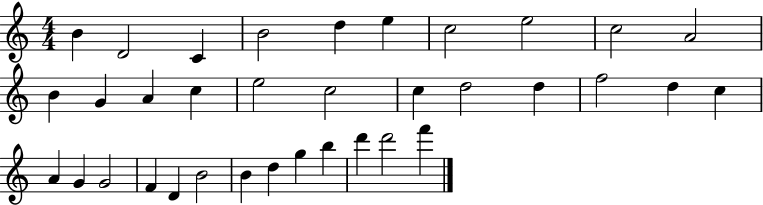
{
  \clef treble
  \numericTimeSignature
  \time 4/4
  \key c \major
  b'4 d'2 c'4 | b'2 d''4 e''4 | c''2 e''2 | c''2 a'2 | \break b'4 g'4 a'4 c''4 | e''2 c''2 | c''4 d''2 d''4 | f''2 d''4 c''4 | \break a'4 g'4 g'2 | f'4 d'4 b'2 | b'4 d''4 g''4 b''4 | d'''4 d'''2 f'''4 | \break \bar "|."
}